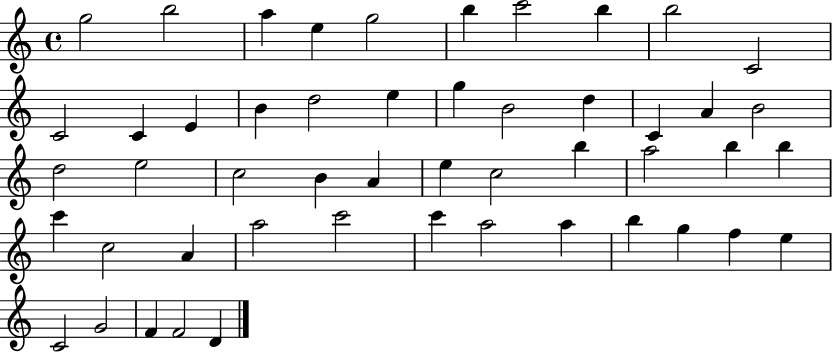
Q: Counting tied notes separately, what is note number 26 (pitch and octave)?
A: B4